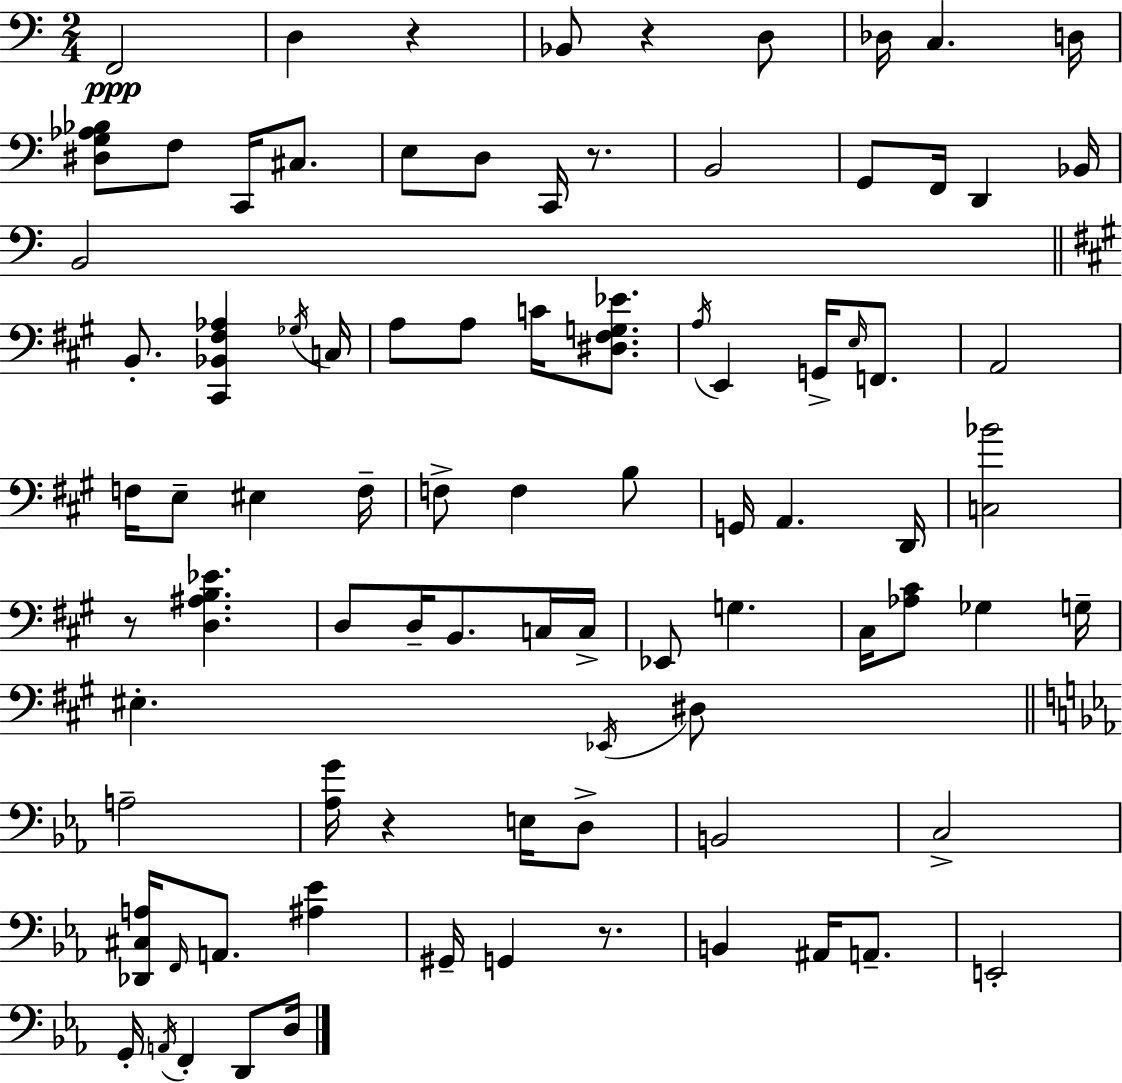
F2/h D3/q R/q Bb2/e R/q D3/e Db3/s C3/q. D3/s [D#3,G3,Ab3,Bb3]/e F3/e C2/s C#3/e. E3/e D3/e C2/s R/e. B2/h G2/e F2/s D2/q Bb2/s B2/h B2/e. [C#2,Bb2,F#3,Ab3]/q {Gb3/s} C3/s A3/e A3/e C4/s [D#3,F#3,G3,Eb4]/e. {A3/s} E2/q G2/s {E3/s} F2/e. A2/h F3/s E3/e E#3/q F3/s F3/e F3/q B3/e G2/s A2/q. D2/s [C3,Bb4]/h R/e [D3,A#3,B3,Eb4]/q. D3/e D3/s B2/e. C3/s C3/s Eb2/e G3/q. C#3/s [Ab3,C#4]/e Gb3/q G3/s E#3/q. {Eb2/s} D#3/e A3/h [Ab3,G4]/s R/q E3/s D3/e B2/h C3/h [Db2,C#3,A3]/s {F2/s} A2/e. [A#3,Eb4]/q G#2/s G2/q R/e. B2/q A#2/s A2/e. E2/h G2/s {A2/s} F2/q D2/e D3/s